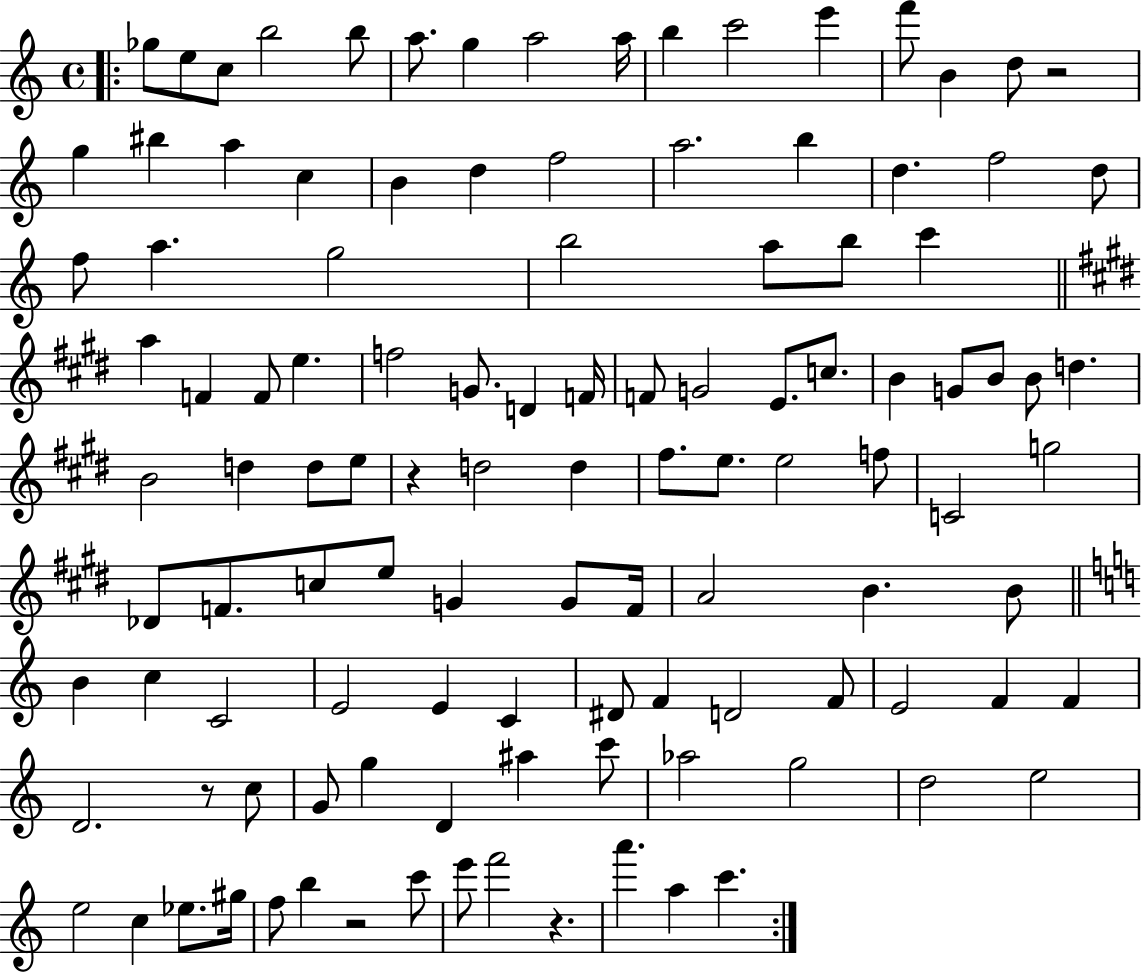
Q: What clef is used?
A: treble